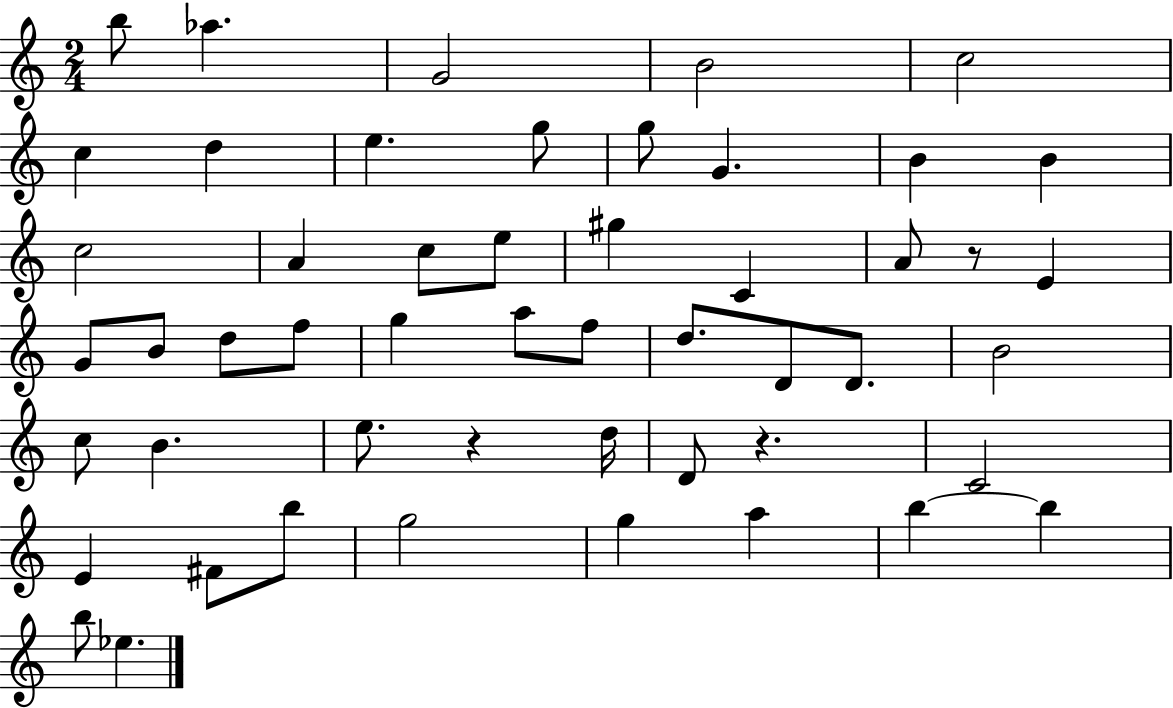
X:1
T:
M:2/4
L:1/8
K:C
b _a3 | G4 | B4 | c4 |
c2 d2 | e3 g | g G3 | B2 B2 |
c4 | A2 c e | ^g2 C2 | A z E2 |
G B d f | g2 a f | d3/2 D D3/2 | B4 |
c B3 | e3/2 z2 d/2 | D z3 | C4 |
E2 ^F b | g4 | g2 a2 | b2- b2 |
b _e3 |]